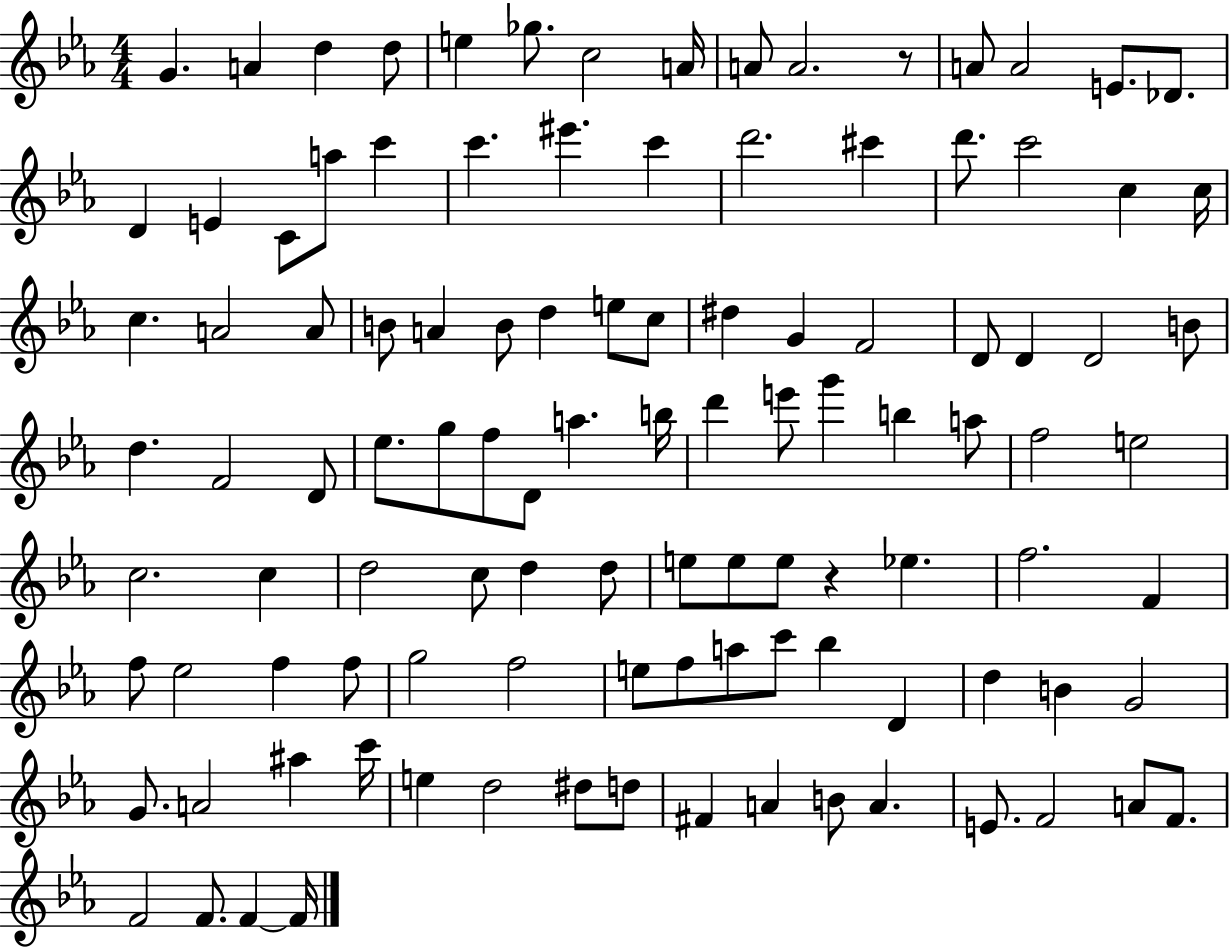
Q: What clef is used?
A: treble